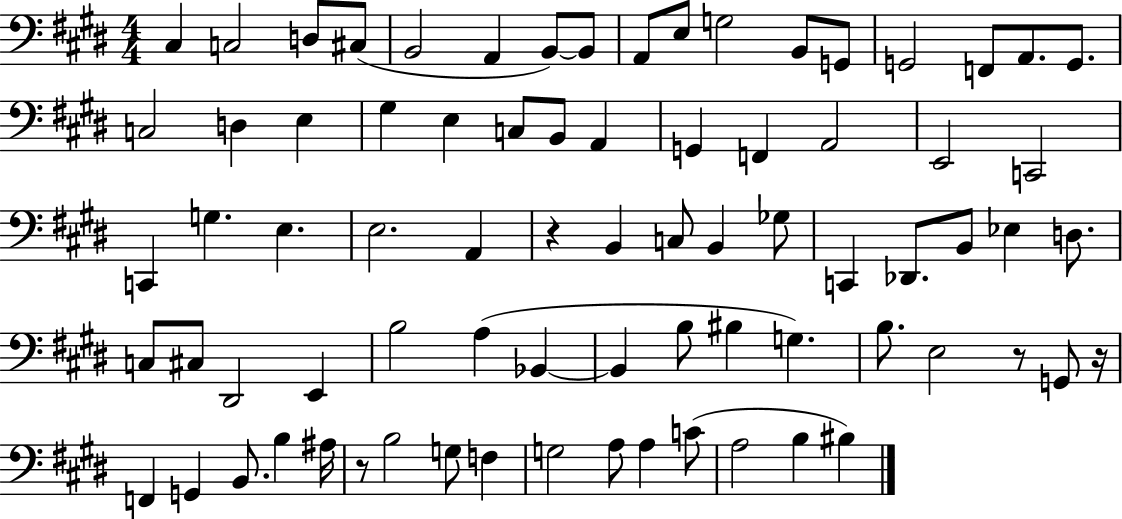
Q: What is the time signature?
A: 4/4